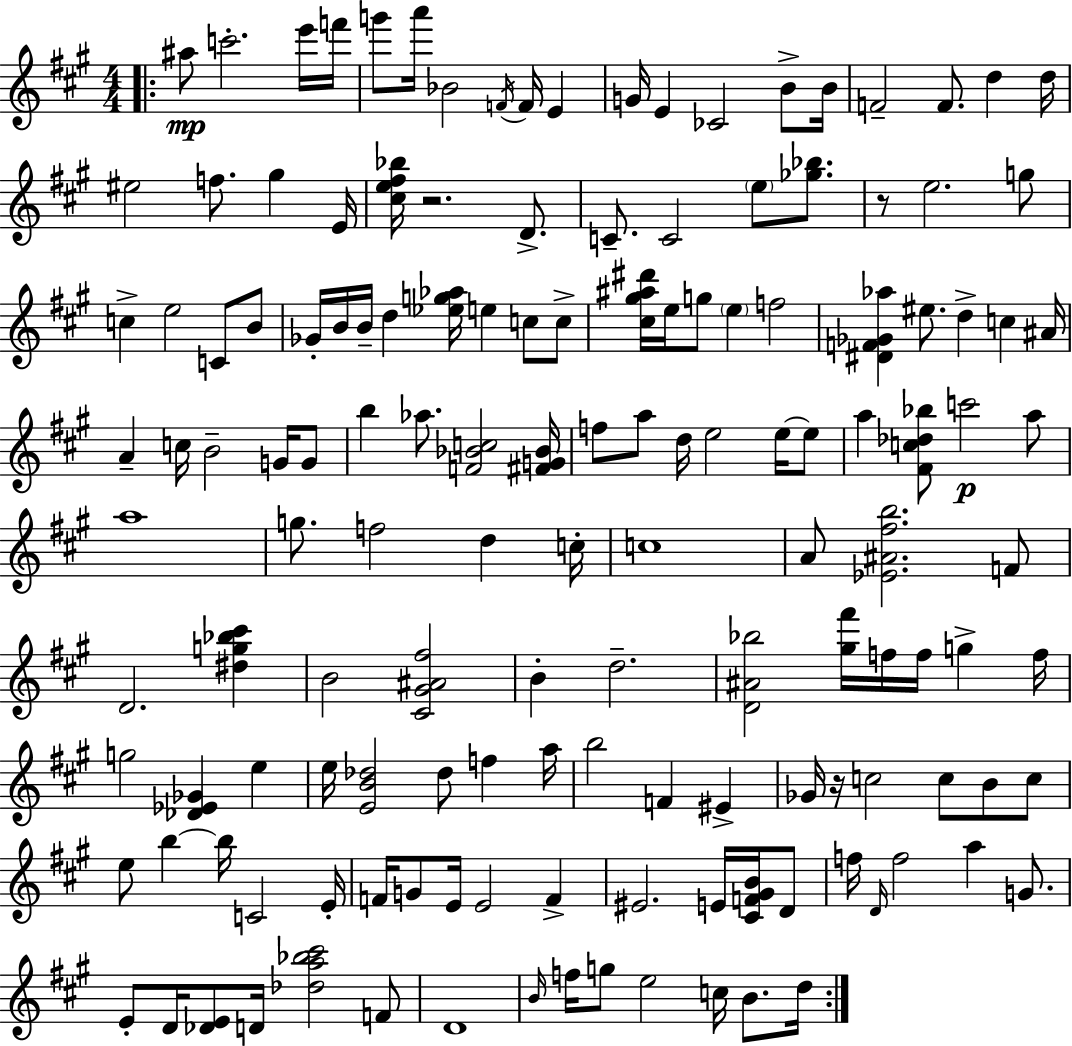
{
  \clef treble
  \numericTimeSignature
  \time 4/4
  \key a \major
  \repeat volta 2 { \bar ".|:" ais''8\mp c'''2.-. e'''16 f'''16 | g'''8 a'''16 bes'2 \acciaccatura { f'16 } f'16 e'4 | g'16 e'4 ces'2 b'8-> b'16 | f'2-- f'8. d''4 d''16 | \break eis''2 f''8. gis''4 e'16 | <cis'' e'' fis'' bes''>16 r2. d'8.-> | c'8.-- c'2 \parenthesize e''8 <ges'' bes''>8. | r8 e''2. g''8 | \break c''4-> e''2 c'8 b'8 | ges'16-. b'16 b'16-- d''4 <ees'' g'' aes''>16 e''4 c''8 c''8-> | <cis'' gis'' ais'' dis'''>16 e''16 g''8 \parenthesize e''4 f''2 | <dis' f' ges' aes''>4 eis''8. d''4-> c''4 ais'16 | \break a'4-- c''16 b'2-- g'16 g'8 | b''4 aes''8. <f' bes' c''>2 <fis' g' bes'>16 | f''8 a''8 d''16 e''2 e''16~ e''8 | a''4 <fis' c'' des'' bes''>8 c'''2\p a''8 | \break a''1 | g''8. f''2 d''4 c''16-. | c''1 | a'8 <ees' ais' fis'' b''>2. f'8 | \break d'2. <dis'' g'' bes'' cis'''>4 | b'2 <cis' gis' ais' fis''>2 | b'4-. d''2.-- | <d' ais' bes''>2 <gis'' fis'''>16 f''16 f''16 g''4-> f''16 | \break g''2 <des' ees' ges'>4 e''4 | e''16 <e' b' des''>2 des''8 f''4 a''16 | b''2 f'4 eis'4-> | ges'16 r16 c''2 c''8 b'8 c''8 | \break e''8 b''4~ b''16 c'2 e'16-. | f'16 g'8 e'16 e'2 f'4-> | eis'2. e'16 <cis' f' gis' b'>16 d'8 | f''16 \grace { d'16 } f''2 a''4 g'8. | \break e'8-. d'16 <des' e'>8 d'16 <des'' a'' bes'' cis'''>2 f'8 | d'1 | \grace { b'16 } f''16 g''8 e''2 c''16 b'8. d''16 | }
}